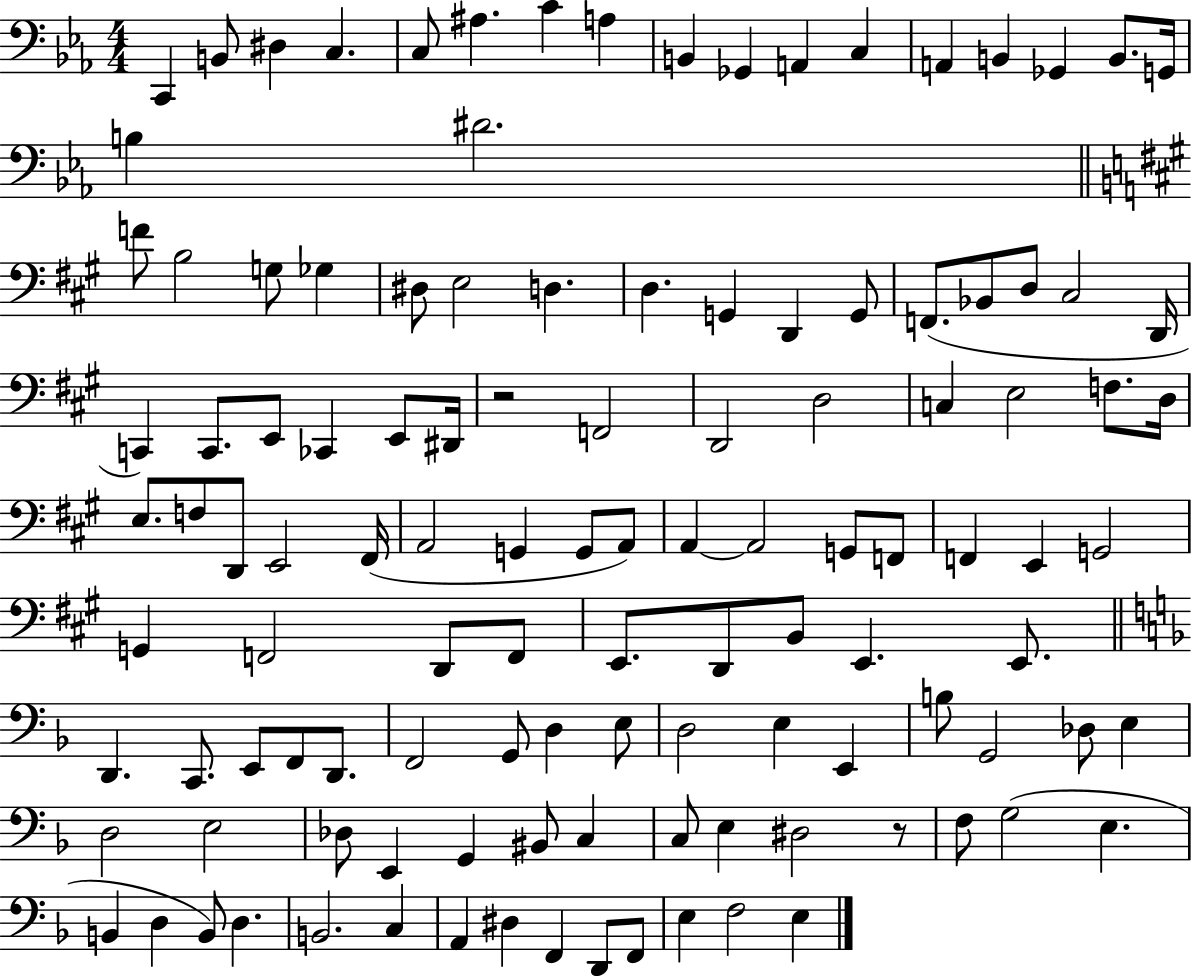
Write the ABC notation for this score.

X:1
T:
M:4/4
L:1/8
K:Eb clef=bass
C,,2 =B,, ^D,2 C,3 | C, ^A,3 C2 =A,2 | =B,,2 _G,,2 =A,,2 C,2 | =A,,2 =B,,2 _G,,2 =B,,3/2 =G,,/2 |
=B,2 ^D6 ||
K:A clef=bass
=F B,4 =G, _G,2 | ^D, E,4 =D,3 | D,3 =G,,2 D,,2 =G,, | (=F,,3/2 _B,, D, C,4 D,,/2 |
=C,,2) =C,,3/2 E,, _C,,2 E,, ^D,,/2 | z4 =F,,4 | D,,4 D,4 | =C,2 E,4 =F,3/2 D,/2 |
E,3/2 =F, D,, E,,4 (^F,,/2 | A,,4 =G,,2 =G,, A,,) | A,,2- A,,4 =G,, =F,, | =F,,2 E,,2 =G,,4 |
=G,,2 =F,,4 D,, =F,, | E,,3/2 D,, B,, E,,3 E,,3/2 ||
K:F clef=bass
D,,3 C,,3/2 E,, F,, D,,3/2 | F,,4 G,, D,2 E, | D,4 E,2 E,,2 | =B, G,,4 _D, E,2 |
D,4 E,4 | _D, E,,2 G,,2 ^B,, C,2 | C, E,2 ^D,4 z | F, (G,4 E,3 |
=B,,2 D,2 =B,,) D,3 | =B,,6 C,2 | A,,2 ^D,2 F,,2 =D,, F,, | E,2 F,4 E,2 |]